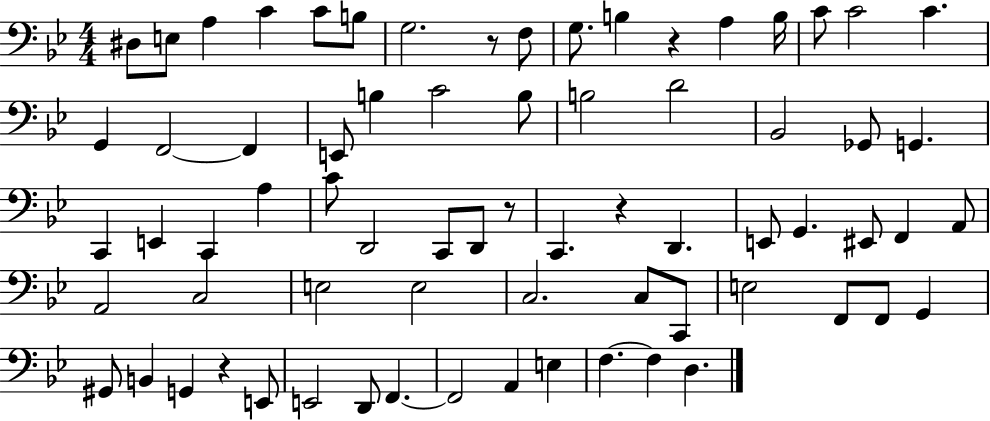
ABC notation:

X:1
T:
M:4/4
L:1/8
K:Bb clef=bass
^D, =E, A,2 C2 C =B, | G,6 z F, | G,3/2 =B,2 z2 A,2 =B,/2 | C C4 C3 |
G,,2 F,,4- F,,2 | =E,, =B,2 C4 =B, | =B,4 D4 | B,,4 _G,, =G,,3 |
C,,2 =E,,2 C,,2 A,2 | C D,,4 C,, D,, z | C,,3 z2 D,,3 | =E,, G,,3 ^E,, F,,2 A,, |
A,,4 C,4 | =E,4 =E,4 | C,6 C, C,, | =E,4 F,, F,, G,,2 |
^G,, =B,,2 =G,,2 z2 =E,, | =E,,4 D,, F,,3- | F,,4 A,,2 =E,2 | F,3- F,2 D,3 |]